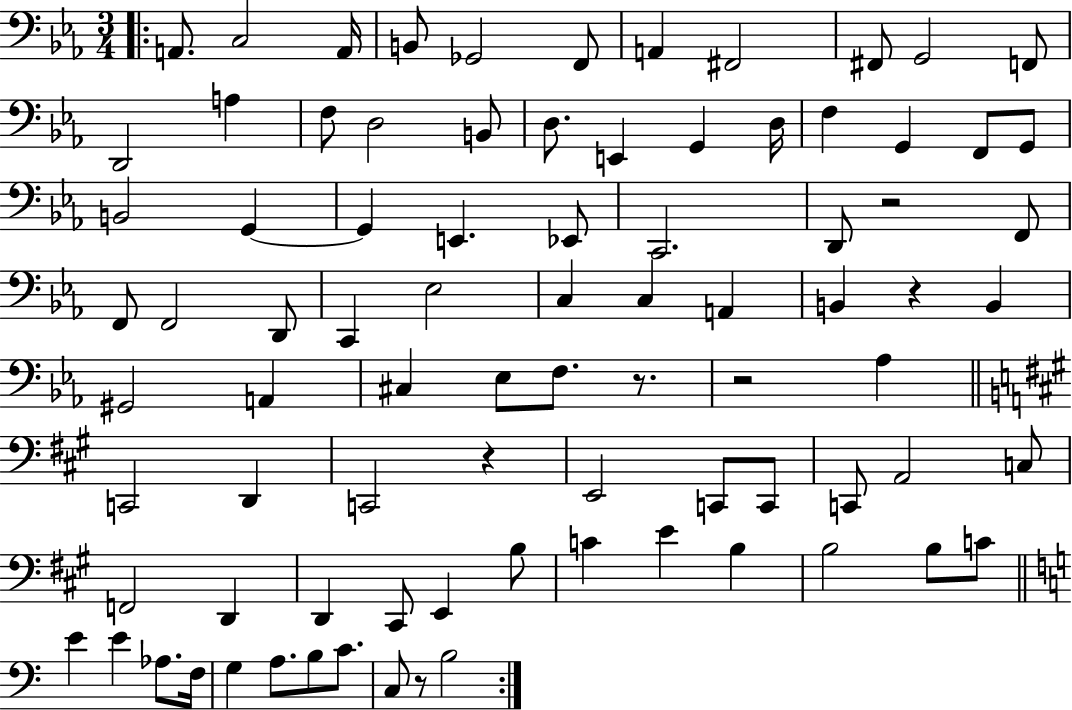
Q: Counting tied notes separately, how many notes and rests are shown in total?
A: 85